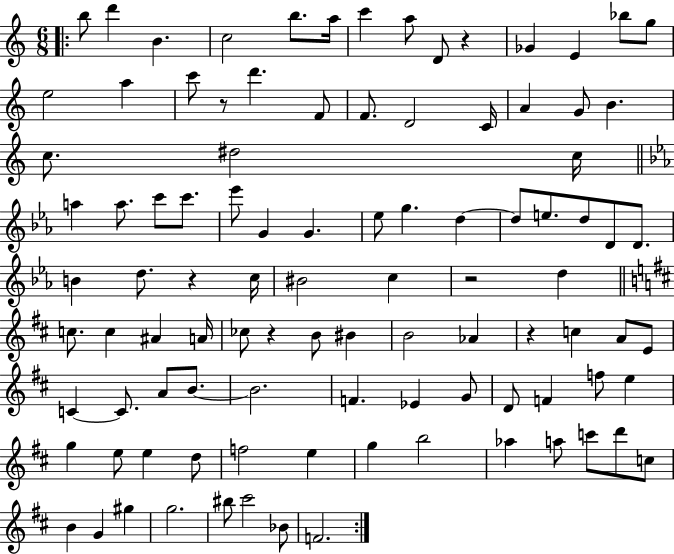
{
  \clef treble
  \numericTimeSignature
  \time 6/8
  \key c \major
  \repeat volta 2 { \bar ".|:" b''8 d'''4 b'4. | c''2 b''8. a''16 | c'''4 a''8 d'8 r4 | ges'4 e'4 bes''8 g''8 | \break e''2 a''4 | c'''8 r8 d'''4. f'8 | f'8. d'2 c'16 | a'4 g'8 b'4. | \break c''8. dis''2 c''16 | \bar "||" \break \key ees \major a''4 a''8. c'''8 c'''8. | ees'''8 g'4 g'4. | ees''8 g''4. d''4~ | d''8 e''8. d''8 d'8 d'8. | \break b'4 d''8. r4 c''16 | bis'2 c''4 | r2 d''4 | \bar "||" \break \key d \major c''8. c''4 ais'4 a'16 | ces''8 r4 b'8 bis'4 | b'2 aes'4 | r4 c''4 a'8 e'8 | \break c'4~ c'8. a'8 b'8.~ | b'2. | f'4. ees'4 g'8 | d'8 f'4 f''8 e''4 | \break g''4 e''8 e''4 d''8 | f''2 e''4 | g''4 b''2 | aes''4 a''8 c'''8 d'''8 c''8 | \break b'4 g'4 gis''4 | g''2. | bis''8 cis'''2 bes'8 | f'2. | \break }
}